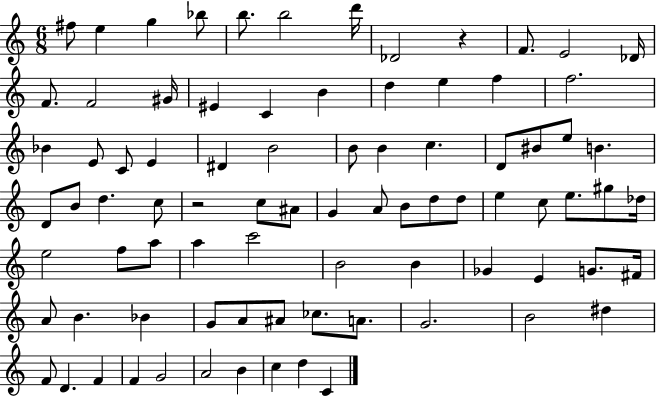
X:1
T:
M:6/8
L:1/8
K:C
^f e2 g2 _b | b3/2 b4 d'/2 | _D4 z2 | F3/2 E4 _D/2 |
F3/2 F4 ^G/2 | ^E2 C2 B2 | d2 e2 f2 | f6 |
_B2 E C E2 | ^D2 B4 | B B2 c3 | D ^B e =B3 |
D B d3 c | z4 c ^A | G2 A B d d | e2 c e3/2 ^g _d/2 |
e4 f a | a2 c'4 | B4 B2 | _G2 E2 =G3/2 ^F/2 |
A B3 _B2 | G A ^A _c3/2 =A3/2 | G6 | B4 ^d2 |
F D3 F2 | F2 G4 | A4 B2 | c2 d2 C2 |]